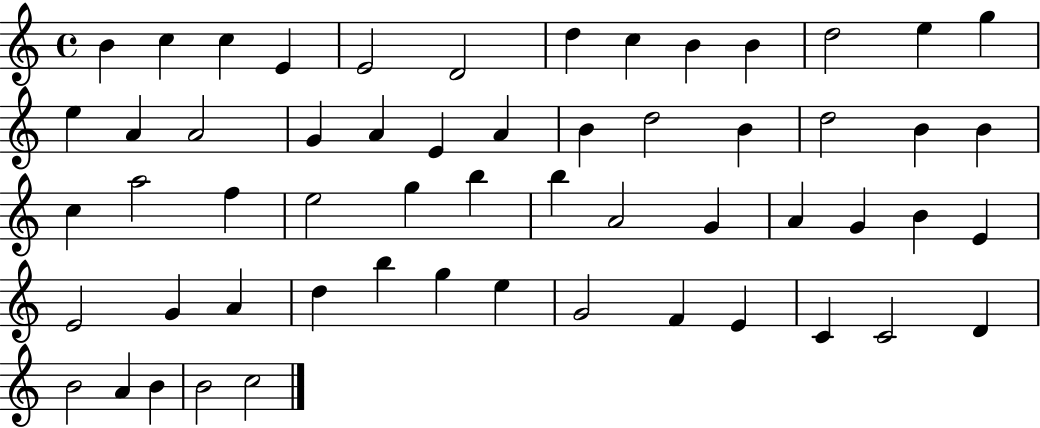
{
  \clef treble
  \time 4/4
  \defaultTimeSignature
  \key c \major
  b'4 c''4 c''4 e'4 | e'2 d'2 | d''4 c''4 b'4 b'4 | d''2 e''4 g''4 | \break e''4 a'4 a'2 | g'4 a'4 e'4 a'4 | b'4 d''2 b'4 | d''2 b'4 b'4 | \break c''4 a''2 f''4 | e''2 g''4 b''4 | b''4 a'2 g'4 | a'4 g'4 b'4 e'4 | \break e'2 g'4 a'4 | d''4 b''4 g''4 e''4 | g'2 f'4 e'4 | c'4 c'2 d'4 | \break b'2 a'4 b'4 | b'2 c''2 | \bar "|."
}